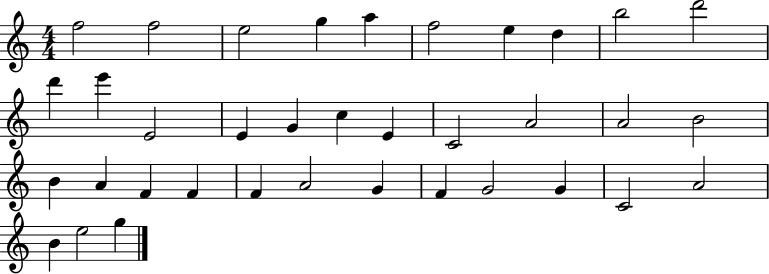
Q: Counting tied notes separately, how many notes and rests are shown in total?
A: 36